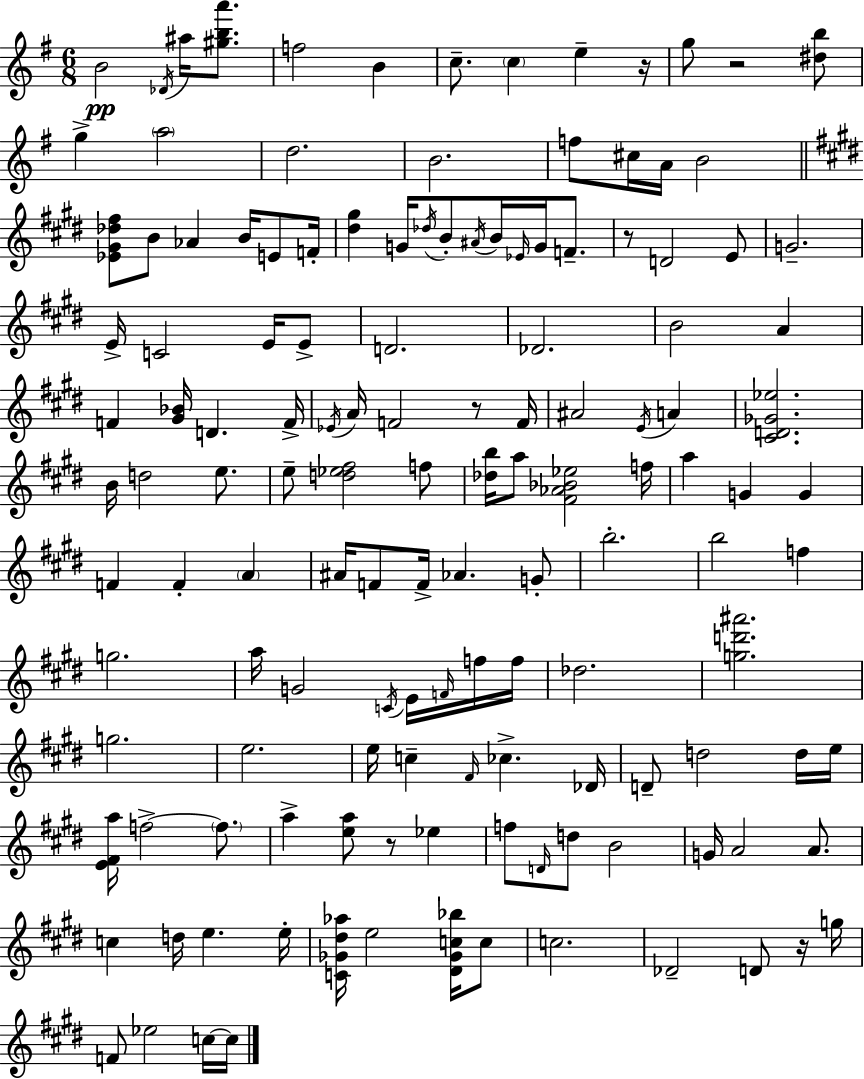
{
  \clef treble
  \numericTimeSignature
  \time 6/8
  \key g \major
  b'2\pp \acciaccatura { des'16 } ais''16 <gis'' b'' a'''>8. | f''2 b'4 | c''8.-- \parenthesize c''4 e''4-- r16 | g''8 r2 <dis'' b''>8 | \break g''4-> \parenthesize a''2 | d''2. | b'2. | f''8 cis''16 a'16 b'2 | \break \bar "||" \break \key e \major <ees' gis' des'' fis''>8 b'8 aes'4 b'16 e'8 f'16-. | <dis'' gis''>4 g'16 \acciaccatura { des''16 } b'8-. \acciaccatura { ais'16 } b'16 \grace { ees'16 } g'16 f'8.-- | r8 d'2 e'8 | g'2.-- | \break e'16-> c'2 e'16 e'8-> | d'2. | des'2. | b'2 a'4 | \break f'4 <gis' bes'>16 d'4. f'16-> | \acciaccatura { ees'16 } a'16 f'2 r8 f'16 | ais'2 \acciaccatura { e'16 } a'4 | <cis' d' ges' ees''>2. | \break b'16 d''2 e''8. | e''8-- <d'' ees'' fis''>2 f''8 | <des'' b''>16 a''8 <fis' aes' bes' ees''>2 f''16 | a''4 g'4 g'4 | \break f'4 f'4-. \parenthesize a'4 | ais'16 f'8 f'16-> aes'4. g'8-. | b''2.-. | b''2 f''4 | \break g''2. | a''16 g'2 \acciaccatura { c'16 } e'16 \grace { f'16 } f''16 f''16 | des''2. | <g'' d''' ais'''>2. | \break g''2. | e''2. | e''16 c''4-- \grace { fis'16 } ces''4.-> des'16 | d'8-- d''2 d''16 e''16 | \break <e' fis' a''>16 f''2->~ \parenthesize f''8. | a''4-> <e'' a''>8 r8 ees''4 | f''8 \grace { d'16 } d''8 b'2 | g'16 a'2 a'8. | \break c''4 d''16 e''4. e''16-. | <c' ges' dis'' aes''>16 e''2 <dis' ges' c'' bes''>16 c''8 | c''2. | des'2-- d'8 r16 g''16 | \break f'8 ees''2 c''16~ c''16 | \bar "|."
}